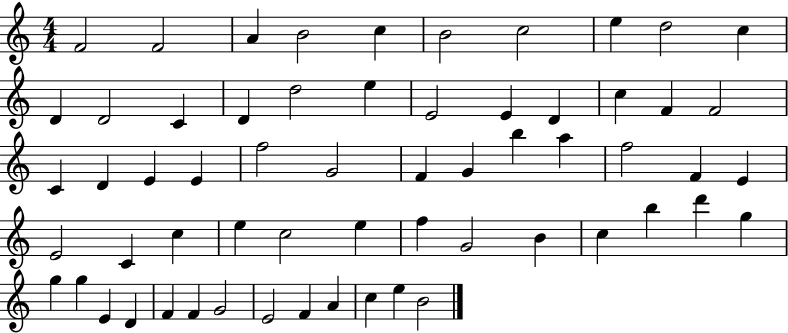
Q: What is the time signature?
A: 4/4